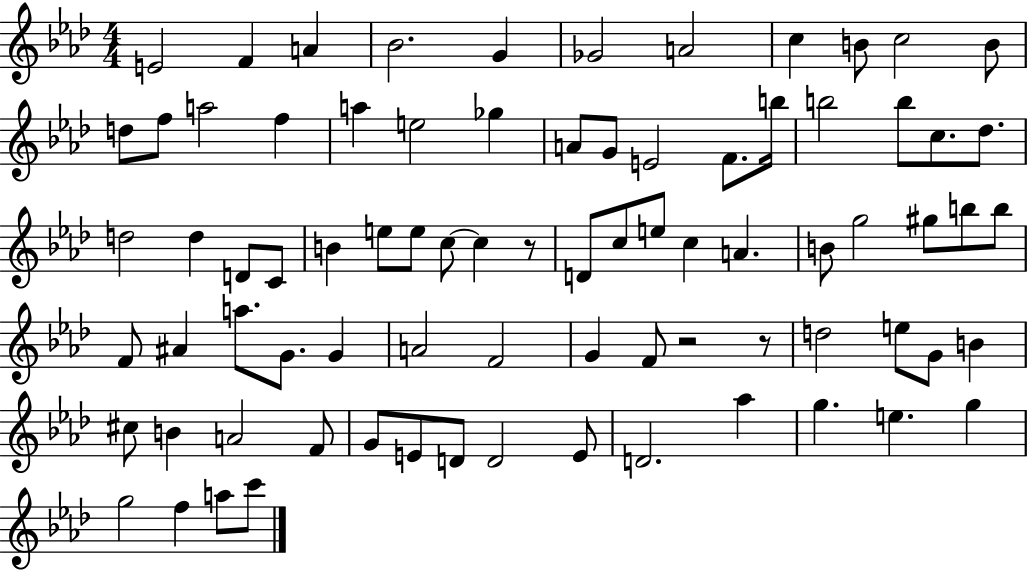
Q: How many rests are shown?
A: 3